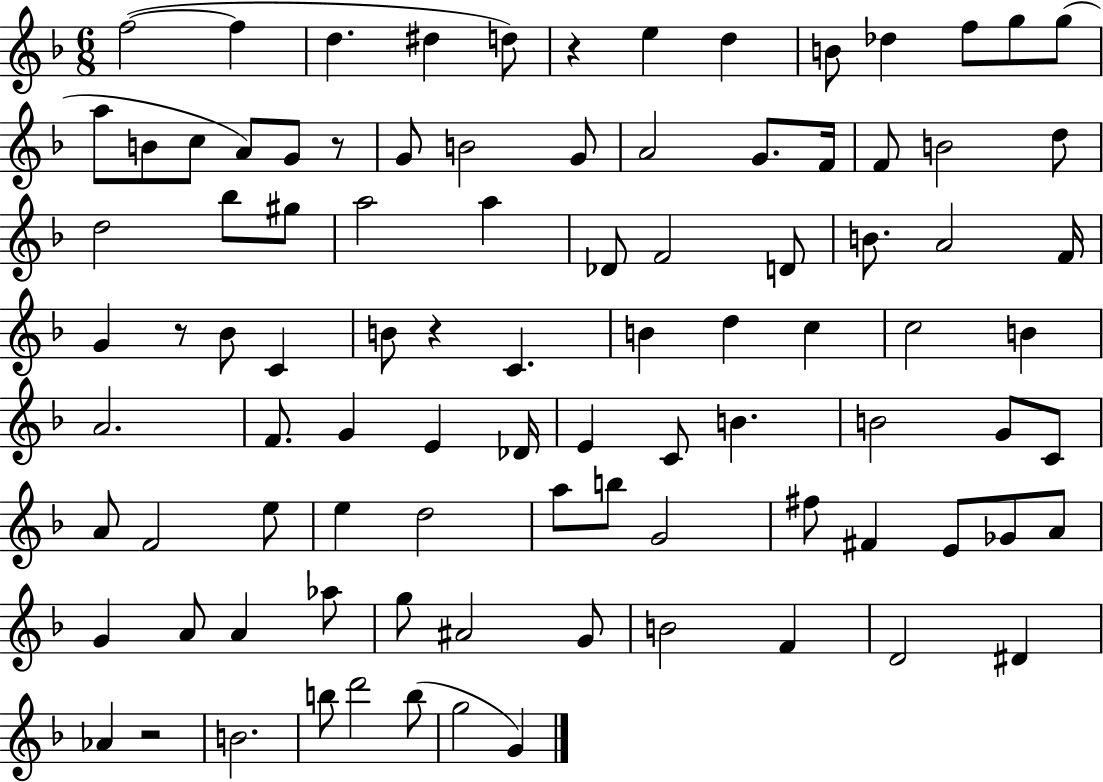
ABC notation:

X:1
T:
M:6/8
L:1/8
K:F
(f4- f2 | d3 ^d2 =d) | z2 e2 d2 | =B _d2 f g (g |
a =B c A) G z | G =B4 G | A4 G3/2 F/2 | F =B4 d |
d4 b ^g | a4 a2 | _D F4 =D | =B3/2 A4 F/2 |
G2 z B C2 | =B z2 C3 | =B2 d2 c2 | c4 =B2 |
A6 | F3/2 G2 E2 _D/2 | E2 C =B3 | =B4 G C |
A F4 e | e2 d4 | a =b G4 | ^f ^F2 E _G A |
G2 A A2 _a | g ^A4 G | =B4 F2 | D4 ^D2 |
_A2 z4 | =B6 | =b d'4 (=b | g4 G2) |]